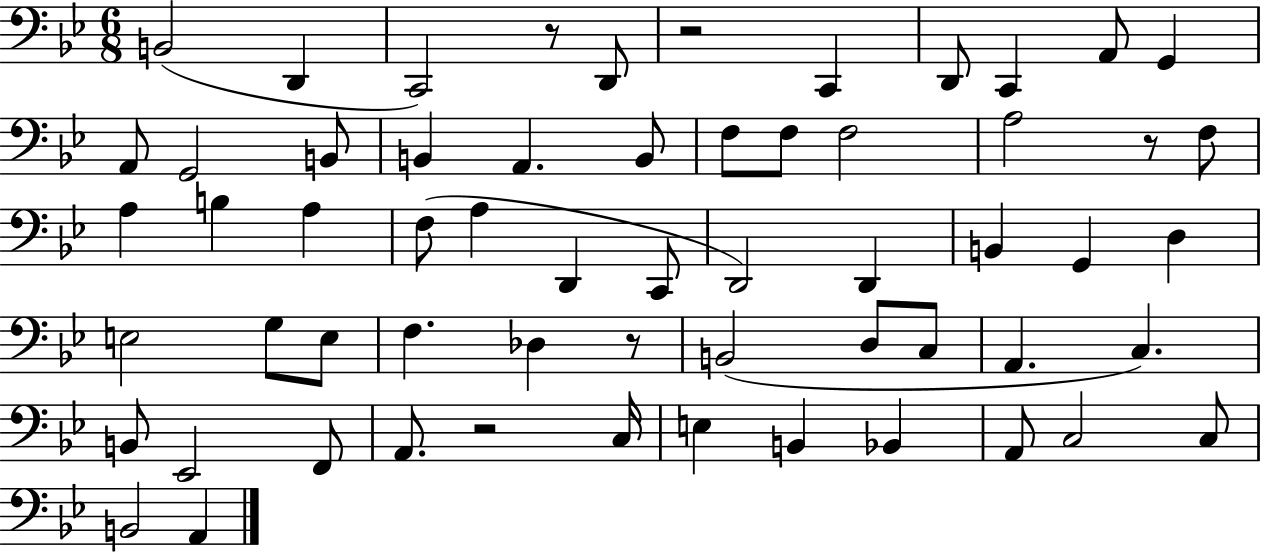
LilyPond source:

{
  \clef bass
  \numericTimeSignature
  \time 6/8
  \key bes \major
  b,2( d,4 | c,2) r8 d,8 | r2 c,4 | d,8 c,4 a,8 g,4 | \break a,8 g,2 b,8 | b,4 a,4. b,8 | f8 f8 f2 | a2 r8 f8 | \break a4 b4 a4 | f8( a4 d,4 c,8 | d,2) d,4 | b,4 g,4 d4 | \break e2 g8 e8 | f4. des4 r8 | b,2( d8 c8 | a,4. c4.) | \break b,8 ees,2 f,8 | a,8. r2 c16 | e4 b,4 bes,4 | a,8 c2 c8 | \break b,2 a,4 | \bar "|."
}